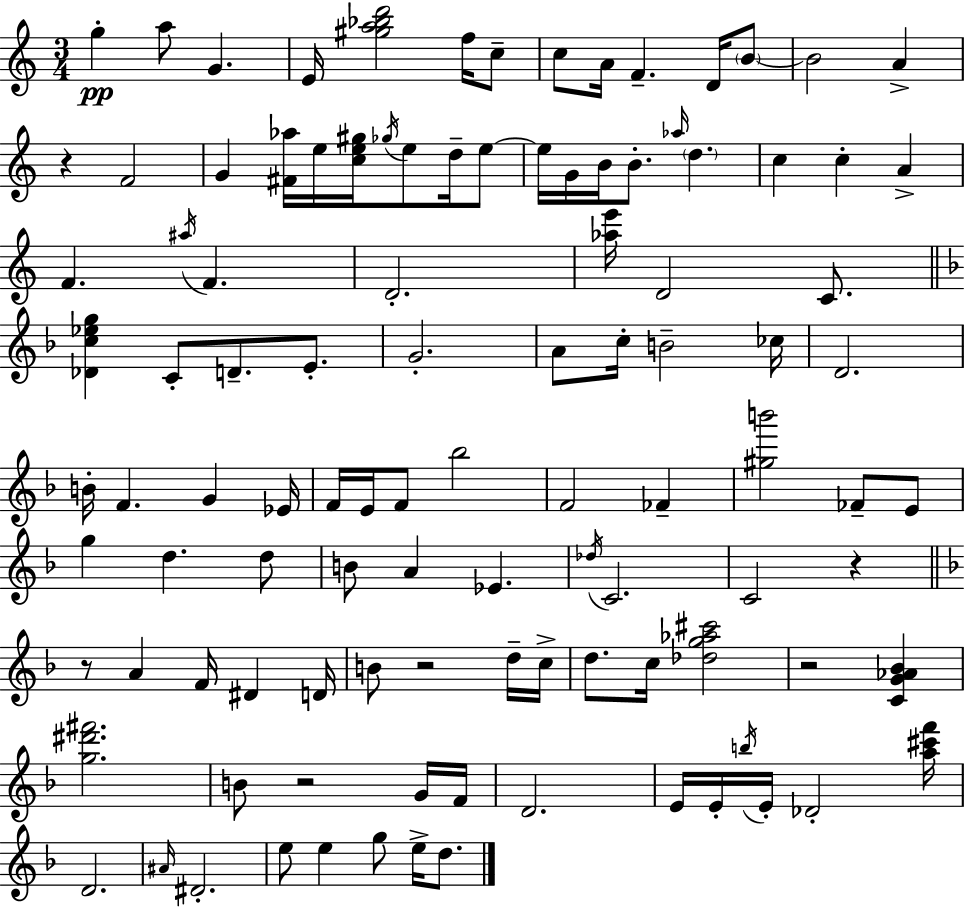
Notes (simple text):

G5/q A5/e G4/q. E4/s [G#5,A5,Bb5,D6]/h F5/s C5/e C5/e A4/s F4/q. D4/s B4/e B4/h A4/q R/q F4/h G4/q [F#4,Ab5]/s E5/s [C5,E5,G#5]/s {Gb5/s} E5/e D5/s E5/e E5/s G4/s B4/s B4/e. {Ab5/s} D5/q. C5/q C5/q A4/q F4/q. {A#5/s} F4/q. D4/h. [Ab5,E6]/s D4/h C4/e. [Db4,C5,Eb5,G5]/q C4/e D4/e. E4/e. G4/h. A4/e C5/s B4/h Cb5/s D4/h. B4/s F4/q. G4/q Eb4/s F4/s E4/s F4/e Bb5/h F4/h Fb4/q [G#5,B6]/h Fb4/e E4/e G5/q D5/q. D5/e B4/e A4/q Eb4/q. {Db5/s} C4/h. C4/h R/q R/e A4/q F4/s D#4/q D4/s B4/e R/h D5/s C5/s D5/e. C5/s [Db5,G5,Ab5,C#6]/h R/h [C4,G4,Ab4,Bb4]/q [G5,D#6,F#6]/h. B4/e R/h G4/s F4/s D4/h. E4/s E4/s {B5/s} E4/s Db4/h [A5,C#6,F6]/s D4/h. {A#4/s} D#4/h. E5/e E5/q G5/e E5/s D5/e.